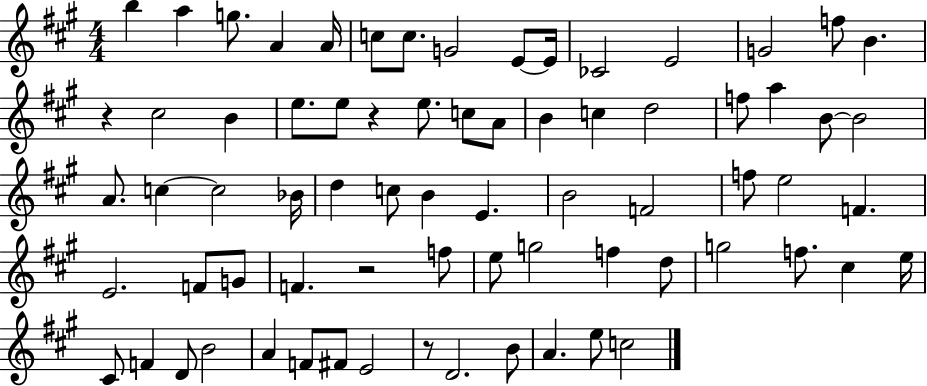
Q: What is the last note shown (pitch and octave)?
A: C5